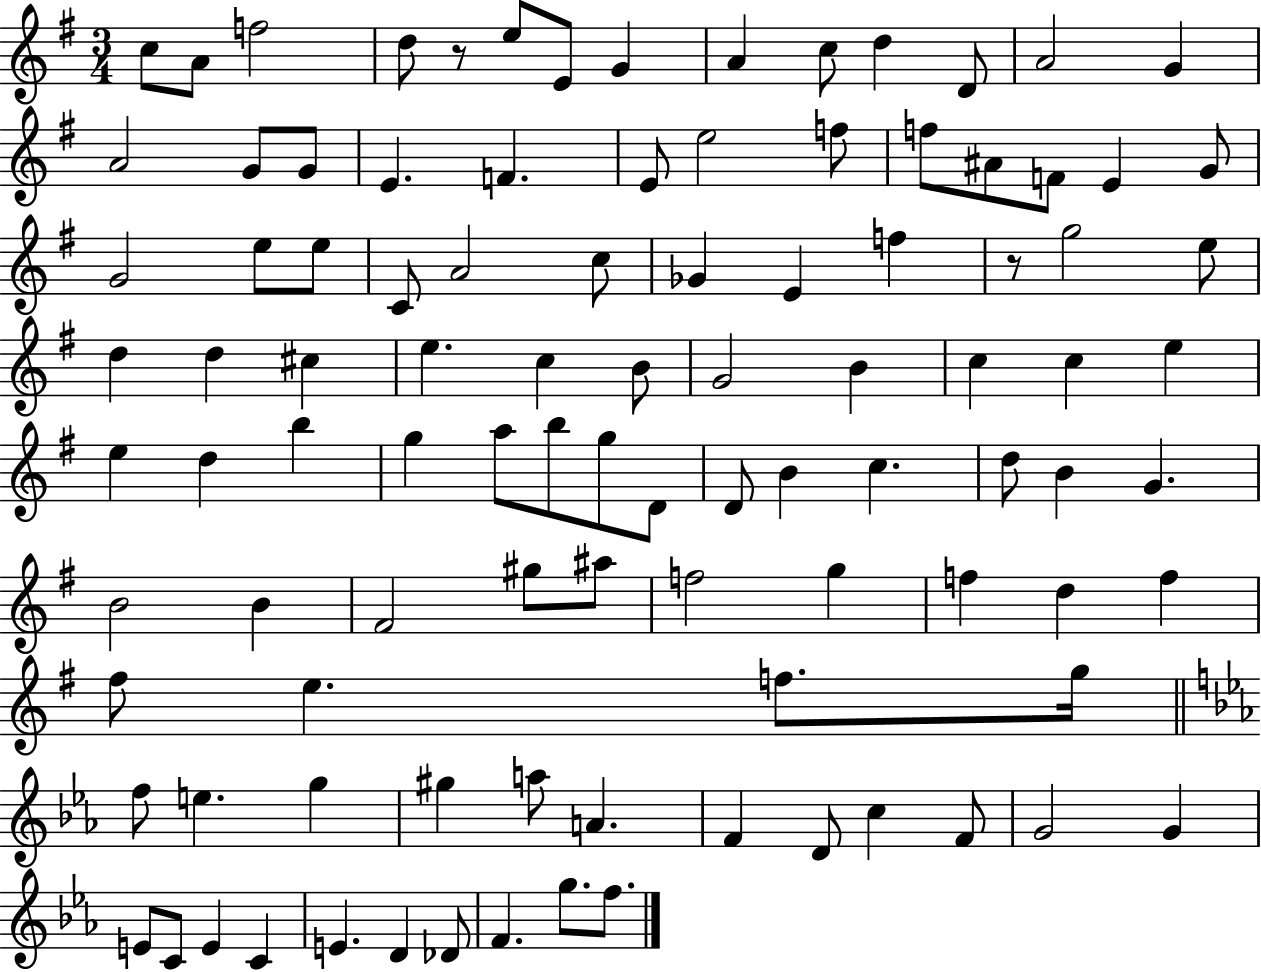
C5/e A4/e F5/h D5/e R/e E5/e E4/e G4/q A4/q C5/e D5/q D4/e A4/h G4/q A4/h G4/e G4/e E4/q. F4/q. E4/e E5/h F5/e F5/e A#4/e F4/e E4/q G4/e G4/h E5/e E5/e C4/e A4/h C5/e Gb4/q E4/q F5/q R/e G5/h E5/e D5/q D5/q C#5/q E5/q. C5/q B4/e G4/h B4/q C5/q C5/q E5/q E5/q D5/q B5/q G5/q A5/e B5/e G5/e D4/e D4/e B4/q C5/q. D5/e B4/q G4/q. B4/h B4/q F#4/h G#5/e A#5/e F5/h G5/q F5/q D5/q F5/q F#5/e E5/q. F5/e. G5/s F5/e E5/q. G5/q G#5/q A5/e A4/q. F4/q D4/e C5/q F4/e G4/h G4/q E4/e C4/e E4/q C4/q E4/q. D4/q Db4/e F4/q. G5/e. F5/e.